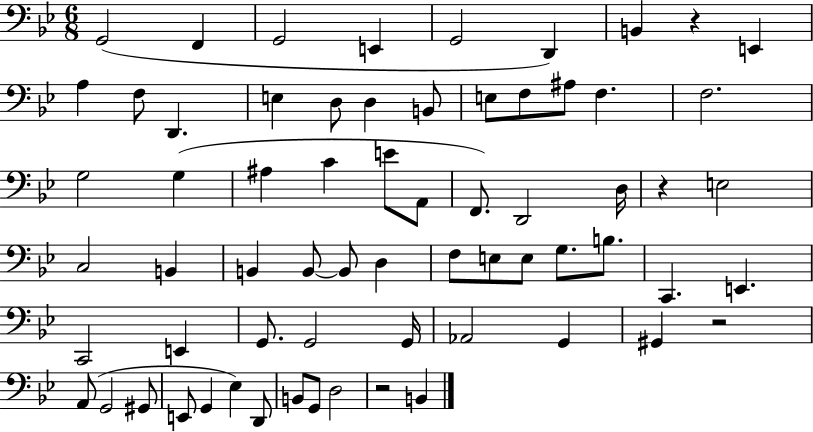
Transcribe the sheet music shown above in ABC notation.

X:1
T:
M:6/8
L:1/8
K:Bb clef=bass
(G,,4 F,,2 | G,,4 =E,,2 | G,,4 D,,2) | =B,,2 z2 =E,,2 |
A,2 F, D,,3 | =E,2 D, D,2 =B,, | =E, F, ^A, F,3 | F,6 |
G,4 (G,2 | ^A,2 C2 =E =A,, | F,,3/2) D,,4 D,/2 | z2 =E,4 |
C,4 =B,,2 | =B,,2 =B,,- =B,, D,2 | F, =E, =E, G,3/2 =B,3/2 | C,,3 =E,,3 |
C,,4 =E,,2 | G,,3/2 G,,4 G,,/2 | _A,,4 G,,2 | ^G,,2 z4 |
(A,, G,,4 ^G,, | =E,, G,,2 _E,2) D,, | =B,, G,, D,4 | z4 =B,,2 |]